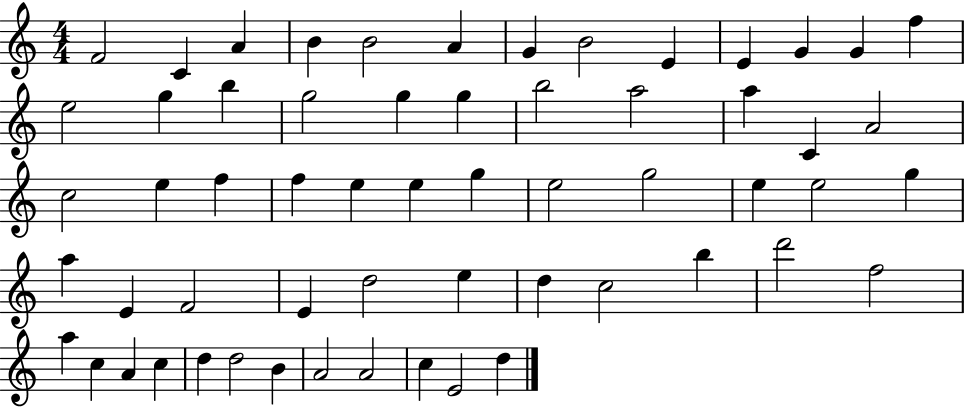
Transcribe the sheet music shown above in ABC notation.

X:1
T:
M:4/4
L:1/8
K:C
F4 C2 A2 | B2 B4 A2 | G2 B4 E2 | E2 G2 G2 f2 |
e4 g2 b2 | g4 g2 g2 | b4 a4 | a2 C2 A4 |
c4 e2 f2 | f2 e2 e2 g2 | e4 g4 | e2 e4 g2 |
a2 E2 F4 | E2 d4 e2 | d2 c4 b2 | d'4 f4 |
a2 c2 A2 c2 | d2 d4 B2 | A4 A4 | c2 E4 d2 |]